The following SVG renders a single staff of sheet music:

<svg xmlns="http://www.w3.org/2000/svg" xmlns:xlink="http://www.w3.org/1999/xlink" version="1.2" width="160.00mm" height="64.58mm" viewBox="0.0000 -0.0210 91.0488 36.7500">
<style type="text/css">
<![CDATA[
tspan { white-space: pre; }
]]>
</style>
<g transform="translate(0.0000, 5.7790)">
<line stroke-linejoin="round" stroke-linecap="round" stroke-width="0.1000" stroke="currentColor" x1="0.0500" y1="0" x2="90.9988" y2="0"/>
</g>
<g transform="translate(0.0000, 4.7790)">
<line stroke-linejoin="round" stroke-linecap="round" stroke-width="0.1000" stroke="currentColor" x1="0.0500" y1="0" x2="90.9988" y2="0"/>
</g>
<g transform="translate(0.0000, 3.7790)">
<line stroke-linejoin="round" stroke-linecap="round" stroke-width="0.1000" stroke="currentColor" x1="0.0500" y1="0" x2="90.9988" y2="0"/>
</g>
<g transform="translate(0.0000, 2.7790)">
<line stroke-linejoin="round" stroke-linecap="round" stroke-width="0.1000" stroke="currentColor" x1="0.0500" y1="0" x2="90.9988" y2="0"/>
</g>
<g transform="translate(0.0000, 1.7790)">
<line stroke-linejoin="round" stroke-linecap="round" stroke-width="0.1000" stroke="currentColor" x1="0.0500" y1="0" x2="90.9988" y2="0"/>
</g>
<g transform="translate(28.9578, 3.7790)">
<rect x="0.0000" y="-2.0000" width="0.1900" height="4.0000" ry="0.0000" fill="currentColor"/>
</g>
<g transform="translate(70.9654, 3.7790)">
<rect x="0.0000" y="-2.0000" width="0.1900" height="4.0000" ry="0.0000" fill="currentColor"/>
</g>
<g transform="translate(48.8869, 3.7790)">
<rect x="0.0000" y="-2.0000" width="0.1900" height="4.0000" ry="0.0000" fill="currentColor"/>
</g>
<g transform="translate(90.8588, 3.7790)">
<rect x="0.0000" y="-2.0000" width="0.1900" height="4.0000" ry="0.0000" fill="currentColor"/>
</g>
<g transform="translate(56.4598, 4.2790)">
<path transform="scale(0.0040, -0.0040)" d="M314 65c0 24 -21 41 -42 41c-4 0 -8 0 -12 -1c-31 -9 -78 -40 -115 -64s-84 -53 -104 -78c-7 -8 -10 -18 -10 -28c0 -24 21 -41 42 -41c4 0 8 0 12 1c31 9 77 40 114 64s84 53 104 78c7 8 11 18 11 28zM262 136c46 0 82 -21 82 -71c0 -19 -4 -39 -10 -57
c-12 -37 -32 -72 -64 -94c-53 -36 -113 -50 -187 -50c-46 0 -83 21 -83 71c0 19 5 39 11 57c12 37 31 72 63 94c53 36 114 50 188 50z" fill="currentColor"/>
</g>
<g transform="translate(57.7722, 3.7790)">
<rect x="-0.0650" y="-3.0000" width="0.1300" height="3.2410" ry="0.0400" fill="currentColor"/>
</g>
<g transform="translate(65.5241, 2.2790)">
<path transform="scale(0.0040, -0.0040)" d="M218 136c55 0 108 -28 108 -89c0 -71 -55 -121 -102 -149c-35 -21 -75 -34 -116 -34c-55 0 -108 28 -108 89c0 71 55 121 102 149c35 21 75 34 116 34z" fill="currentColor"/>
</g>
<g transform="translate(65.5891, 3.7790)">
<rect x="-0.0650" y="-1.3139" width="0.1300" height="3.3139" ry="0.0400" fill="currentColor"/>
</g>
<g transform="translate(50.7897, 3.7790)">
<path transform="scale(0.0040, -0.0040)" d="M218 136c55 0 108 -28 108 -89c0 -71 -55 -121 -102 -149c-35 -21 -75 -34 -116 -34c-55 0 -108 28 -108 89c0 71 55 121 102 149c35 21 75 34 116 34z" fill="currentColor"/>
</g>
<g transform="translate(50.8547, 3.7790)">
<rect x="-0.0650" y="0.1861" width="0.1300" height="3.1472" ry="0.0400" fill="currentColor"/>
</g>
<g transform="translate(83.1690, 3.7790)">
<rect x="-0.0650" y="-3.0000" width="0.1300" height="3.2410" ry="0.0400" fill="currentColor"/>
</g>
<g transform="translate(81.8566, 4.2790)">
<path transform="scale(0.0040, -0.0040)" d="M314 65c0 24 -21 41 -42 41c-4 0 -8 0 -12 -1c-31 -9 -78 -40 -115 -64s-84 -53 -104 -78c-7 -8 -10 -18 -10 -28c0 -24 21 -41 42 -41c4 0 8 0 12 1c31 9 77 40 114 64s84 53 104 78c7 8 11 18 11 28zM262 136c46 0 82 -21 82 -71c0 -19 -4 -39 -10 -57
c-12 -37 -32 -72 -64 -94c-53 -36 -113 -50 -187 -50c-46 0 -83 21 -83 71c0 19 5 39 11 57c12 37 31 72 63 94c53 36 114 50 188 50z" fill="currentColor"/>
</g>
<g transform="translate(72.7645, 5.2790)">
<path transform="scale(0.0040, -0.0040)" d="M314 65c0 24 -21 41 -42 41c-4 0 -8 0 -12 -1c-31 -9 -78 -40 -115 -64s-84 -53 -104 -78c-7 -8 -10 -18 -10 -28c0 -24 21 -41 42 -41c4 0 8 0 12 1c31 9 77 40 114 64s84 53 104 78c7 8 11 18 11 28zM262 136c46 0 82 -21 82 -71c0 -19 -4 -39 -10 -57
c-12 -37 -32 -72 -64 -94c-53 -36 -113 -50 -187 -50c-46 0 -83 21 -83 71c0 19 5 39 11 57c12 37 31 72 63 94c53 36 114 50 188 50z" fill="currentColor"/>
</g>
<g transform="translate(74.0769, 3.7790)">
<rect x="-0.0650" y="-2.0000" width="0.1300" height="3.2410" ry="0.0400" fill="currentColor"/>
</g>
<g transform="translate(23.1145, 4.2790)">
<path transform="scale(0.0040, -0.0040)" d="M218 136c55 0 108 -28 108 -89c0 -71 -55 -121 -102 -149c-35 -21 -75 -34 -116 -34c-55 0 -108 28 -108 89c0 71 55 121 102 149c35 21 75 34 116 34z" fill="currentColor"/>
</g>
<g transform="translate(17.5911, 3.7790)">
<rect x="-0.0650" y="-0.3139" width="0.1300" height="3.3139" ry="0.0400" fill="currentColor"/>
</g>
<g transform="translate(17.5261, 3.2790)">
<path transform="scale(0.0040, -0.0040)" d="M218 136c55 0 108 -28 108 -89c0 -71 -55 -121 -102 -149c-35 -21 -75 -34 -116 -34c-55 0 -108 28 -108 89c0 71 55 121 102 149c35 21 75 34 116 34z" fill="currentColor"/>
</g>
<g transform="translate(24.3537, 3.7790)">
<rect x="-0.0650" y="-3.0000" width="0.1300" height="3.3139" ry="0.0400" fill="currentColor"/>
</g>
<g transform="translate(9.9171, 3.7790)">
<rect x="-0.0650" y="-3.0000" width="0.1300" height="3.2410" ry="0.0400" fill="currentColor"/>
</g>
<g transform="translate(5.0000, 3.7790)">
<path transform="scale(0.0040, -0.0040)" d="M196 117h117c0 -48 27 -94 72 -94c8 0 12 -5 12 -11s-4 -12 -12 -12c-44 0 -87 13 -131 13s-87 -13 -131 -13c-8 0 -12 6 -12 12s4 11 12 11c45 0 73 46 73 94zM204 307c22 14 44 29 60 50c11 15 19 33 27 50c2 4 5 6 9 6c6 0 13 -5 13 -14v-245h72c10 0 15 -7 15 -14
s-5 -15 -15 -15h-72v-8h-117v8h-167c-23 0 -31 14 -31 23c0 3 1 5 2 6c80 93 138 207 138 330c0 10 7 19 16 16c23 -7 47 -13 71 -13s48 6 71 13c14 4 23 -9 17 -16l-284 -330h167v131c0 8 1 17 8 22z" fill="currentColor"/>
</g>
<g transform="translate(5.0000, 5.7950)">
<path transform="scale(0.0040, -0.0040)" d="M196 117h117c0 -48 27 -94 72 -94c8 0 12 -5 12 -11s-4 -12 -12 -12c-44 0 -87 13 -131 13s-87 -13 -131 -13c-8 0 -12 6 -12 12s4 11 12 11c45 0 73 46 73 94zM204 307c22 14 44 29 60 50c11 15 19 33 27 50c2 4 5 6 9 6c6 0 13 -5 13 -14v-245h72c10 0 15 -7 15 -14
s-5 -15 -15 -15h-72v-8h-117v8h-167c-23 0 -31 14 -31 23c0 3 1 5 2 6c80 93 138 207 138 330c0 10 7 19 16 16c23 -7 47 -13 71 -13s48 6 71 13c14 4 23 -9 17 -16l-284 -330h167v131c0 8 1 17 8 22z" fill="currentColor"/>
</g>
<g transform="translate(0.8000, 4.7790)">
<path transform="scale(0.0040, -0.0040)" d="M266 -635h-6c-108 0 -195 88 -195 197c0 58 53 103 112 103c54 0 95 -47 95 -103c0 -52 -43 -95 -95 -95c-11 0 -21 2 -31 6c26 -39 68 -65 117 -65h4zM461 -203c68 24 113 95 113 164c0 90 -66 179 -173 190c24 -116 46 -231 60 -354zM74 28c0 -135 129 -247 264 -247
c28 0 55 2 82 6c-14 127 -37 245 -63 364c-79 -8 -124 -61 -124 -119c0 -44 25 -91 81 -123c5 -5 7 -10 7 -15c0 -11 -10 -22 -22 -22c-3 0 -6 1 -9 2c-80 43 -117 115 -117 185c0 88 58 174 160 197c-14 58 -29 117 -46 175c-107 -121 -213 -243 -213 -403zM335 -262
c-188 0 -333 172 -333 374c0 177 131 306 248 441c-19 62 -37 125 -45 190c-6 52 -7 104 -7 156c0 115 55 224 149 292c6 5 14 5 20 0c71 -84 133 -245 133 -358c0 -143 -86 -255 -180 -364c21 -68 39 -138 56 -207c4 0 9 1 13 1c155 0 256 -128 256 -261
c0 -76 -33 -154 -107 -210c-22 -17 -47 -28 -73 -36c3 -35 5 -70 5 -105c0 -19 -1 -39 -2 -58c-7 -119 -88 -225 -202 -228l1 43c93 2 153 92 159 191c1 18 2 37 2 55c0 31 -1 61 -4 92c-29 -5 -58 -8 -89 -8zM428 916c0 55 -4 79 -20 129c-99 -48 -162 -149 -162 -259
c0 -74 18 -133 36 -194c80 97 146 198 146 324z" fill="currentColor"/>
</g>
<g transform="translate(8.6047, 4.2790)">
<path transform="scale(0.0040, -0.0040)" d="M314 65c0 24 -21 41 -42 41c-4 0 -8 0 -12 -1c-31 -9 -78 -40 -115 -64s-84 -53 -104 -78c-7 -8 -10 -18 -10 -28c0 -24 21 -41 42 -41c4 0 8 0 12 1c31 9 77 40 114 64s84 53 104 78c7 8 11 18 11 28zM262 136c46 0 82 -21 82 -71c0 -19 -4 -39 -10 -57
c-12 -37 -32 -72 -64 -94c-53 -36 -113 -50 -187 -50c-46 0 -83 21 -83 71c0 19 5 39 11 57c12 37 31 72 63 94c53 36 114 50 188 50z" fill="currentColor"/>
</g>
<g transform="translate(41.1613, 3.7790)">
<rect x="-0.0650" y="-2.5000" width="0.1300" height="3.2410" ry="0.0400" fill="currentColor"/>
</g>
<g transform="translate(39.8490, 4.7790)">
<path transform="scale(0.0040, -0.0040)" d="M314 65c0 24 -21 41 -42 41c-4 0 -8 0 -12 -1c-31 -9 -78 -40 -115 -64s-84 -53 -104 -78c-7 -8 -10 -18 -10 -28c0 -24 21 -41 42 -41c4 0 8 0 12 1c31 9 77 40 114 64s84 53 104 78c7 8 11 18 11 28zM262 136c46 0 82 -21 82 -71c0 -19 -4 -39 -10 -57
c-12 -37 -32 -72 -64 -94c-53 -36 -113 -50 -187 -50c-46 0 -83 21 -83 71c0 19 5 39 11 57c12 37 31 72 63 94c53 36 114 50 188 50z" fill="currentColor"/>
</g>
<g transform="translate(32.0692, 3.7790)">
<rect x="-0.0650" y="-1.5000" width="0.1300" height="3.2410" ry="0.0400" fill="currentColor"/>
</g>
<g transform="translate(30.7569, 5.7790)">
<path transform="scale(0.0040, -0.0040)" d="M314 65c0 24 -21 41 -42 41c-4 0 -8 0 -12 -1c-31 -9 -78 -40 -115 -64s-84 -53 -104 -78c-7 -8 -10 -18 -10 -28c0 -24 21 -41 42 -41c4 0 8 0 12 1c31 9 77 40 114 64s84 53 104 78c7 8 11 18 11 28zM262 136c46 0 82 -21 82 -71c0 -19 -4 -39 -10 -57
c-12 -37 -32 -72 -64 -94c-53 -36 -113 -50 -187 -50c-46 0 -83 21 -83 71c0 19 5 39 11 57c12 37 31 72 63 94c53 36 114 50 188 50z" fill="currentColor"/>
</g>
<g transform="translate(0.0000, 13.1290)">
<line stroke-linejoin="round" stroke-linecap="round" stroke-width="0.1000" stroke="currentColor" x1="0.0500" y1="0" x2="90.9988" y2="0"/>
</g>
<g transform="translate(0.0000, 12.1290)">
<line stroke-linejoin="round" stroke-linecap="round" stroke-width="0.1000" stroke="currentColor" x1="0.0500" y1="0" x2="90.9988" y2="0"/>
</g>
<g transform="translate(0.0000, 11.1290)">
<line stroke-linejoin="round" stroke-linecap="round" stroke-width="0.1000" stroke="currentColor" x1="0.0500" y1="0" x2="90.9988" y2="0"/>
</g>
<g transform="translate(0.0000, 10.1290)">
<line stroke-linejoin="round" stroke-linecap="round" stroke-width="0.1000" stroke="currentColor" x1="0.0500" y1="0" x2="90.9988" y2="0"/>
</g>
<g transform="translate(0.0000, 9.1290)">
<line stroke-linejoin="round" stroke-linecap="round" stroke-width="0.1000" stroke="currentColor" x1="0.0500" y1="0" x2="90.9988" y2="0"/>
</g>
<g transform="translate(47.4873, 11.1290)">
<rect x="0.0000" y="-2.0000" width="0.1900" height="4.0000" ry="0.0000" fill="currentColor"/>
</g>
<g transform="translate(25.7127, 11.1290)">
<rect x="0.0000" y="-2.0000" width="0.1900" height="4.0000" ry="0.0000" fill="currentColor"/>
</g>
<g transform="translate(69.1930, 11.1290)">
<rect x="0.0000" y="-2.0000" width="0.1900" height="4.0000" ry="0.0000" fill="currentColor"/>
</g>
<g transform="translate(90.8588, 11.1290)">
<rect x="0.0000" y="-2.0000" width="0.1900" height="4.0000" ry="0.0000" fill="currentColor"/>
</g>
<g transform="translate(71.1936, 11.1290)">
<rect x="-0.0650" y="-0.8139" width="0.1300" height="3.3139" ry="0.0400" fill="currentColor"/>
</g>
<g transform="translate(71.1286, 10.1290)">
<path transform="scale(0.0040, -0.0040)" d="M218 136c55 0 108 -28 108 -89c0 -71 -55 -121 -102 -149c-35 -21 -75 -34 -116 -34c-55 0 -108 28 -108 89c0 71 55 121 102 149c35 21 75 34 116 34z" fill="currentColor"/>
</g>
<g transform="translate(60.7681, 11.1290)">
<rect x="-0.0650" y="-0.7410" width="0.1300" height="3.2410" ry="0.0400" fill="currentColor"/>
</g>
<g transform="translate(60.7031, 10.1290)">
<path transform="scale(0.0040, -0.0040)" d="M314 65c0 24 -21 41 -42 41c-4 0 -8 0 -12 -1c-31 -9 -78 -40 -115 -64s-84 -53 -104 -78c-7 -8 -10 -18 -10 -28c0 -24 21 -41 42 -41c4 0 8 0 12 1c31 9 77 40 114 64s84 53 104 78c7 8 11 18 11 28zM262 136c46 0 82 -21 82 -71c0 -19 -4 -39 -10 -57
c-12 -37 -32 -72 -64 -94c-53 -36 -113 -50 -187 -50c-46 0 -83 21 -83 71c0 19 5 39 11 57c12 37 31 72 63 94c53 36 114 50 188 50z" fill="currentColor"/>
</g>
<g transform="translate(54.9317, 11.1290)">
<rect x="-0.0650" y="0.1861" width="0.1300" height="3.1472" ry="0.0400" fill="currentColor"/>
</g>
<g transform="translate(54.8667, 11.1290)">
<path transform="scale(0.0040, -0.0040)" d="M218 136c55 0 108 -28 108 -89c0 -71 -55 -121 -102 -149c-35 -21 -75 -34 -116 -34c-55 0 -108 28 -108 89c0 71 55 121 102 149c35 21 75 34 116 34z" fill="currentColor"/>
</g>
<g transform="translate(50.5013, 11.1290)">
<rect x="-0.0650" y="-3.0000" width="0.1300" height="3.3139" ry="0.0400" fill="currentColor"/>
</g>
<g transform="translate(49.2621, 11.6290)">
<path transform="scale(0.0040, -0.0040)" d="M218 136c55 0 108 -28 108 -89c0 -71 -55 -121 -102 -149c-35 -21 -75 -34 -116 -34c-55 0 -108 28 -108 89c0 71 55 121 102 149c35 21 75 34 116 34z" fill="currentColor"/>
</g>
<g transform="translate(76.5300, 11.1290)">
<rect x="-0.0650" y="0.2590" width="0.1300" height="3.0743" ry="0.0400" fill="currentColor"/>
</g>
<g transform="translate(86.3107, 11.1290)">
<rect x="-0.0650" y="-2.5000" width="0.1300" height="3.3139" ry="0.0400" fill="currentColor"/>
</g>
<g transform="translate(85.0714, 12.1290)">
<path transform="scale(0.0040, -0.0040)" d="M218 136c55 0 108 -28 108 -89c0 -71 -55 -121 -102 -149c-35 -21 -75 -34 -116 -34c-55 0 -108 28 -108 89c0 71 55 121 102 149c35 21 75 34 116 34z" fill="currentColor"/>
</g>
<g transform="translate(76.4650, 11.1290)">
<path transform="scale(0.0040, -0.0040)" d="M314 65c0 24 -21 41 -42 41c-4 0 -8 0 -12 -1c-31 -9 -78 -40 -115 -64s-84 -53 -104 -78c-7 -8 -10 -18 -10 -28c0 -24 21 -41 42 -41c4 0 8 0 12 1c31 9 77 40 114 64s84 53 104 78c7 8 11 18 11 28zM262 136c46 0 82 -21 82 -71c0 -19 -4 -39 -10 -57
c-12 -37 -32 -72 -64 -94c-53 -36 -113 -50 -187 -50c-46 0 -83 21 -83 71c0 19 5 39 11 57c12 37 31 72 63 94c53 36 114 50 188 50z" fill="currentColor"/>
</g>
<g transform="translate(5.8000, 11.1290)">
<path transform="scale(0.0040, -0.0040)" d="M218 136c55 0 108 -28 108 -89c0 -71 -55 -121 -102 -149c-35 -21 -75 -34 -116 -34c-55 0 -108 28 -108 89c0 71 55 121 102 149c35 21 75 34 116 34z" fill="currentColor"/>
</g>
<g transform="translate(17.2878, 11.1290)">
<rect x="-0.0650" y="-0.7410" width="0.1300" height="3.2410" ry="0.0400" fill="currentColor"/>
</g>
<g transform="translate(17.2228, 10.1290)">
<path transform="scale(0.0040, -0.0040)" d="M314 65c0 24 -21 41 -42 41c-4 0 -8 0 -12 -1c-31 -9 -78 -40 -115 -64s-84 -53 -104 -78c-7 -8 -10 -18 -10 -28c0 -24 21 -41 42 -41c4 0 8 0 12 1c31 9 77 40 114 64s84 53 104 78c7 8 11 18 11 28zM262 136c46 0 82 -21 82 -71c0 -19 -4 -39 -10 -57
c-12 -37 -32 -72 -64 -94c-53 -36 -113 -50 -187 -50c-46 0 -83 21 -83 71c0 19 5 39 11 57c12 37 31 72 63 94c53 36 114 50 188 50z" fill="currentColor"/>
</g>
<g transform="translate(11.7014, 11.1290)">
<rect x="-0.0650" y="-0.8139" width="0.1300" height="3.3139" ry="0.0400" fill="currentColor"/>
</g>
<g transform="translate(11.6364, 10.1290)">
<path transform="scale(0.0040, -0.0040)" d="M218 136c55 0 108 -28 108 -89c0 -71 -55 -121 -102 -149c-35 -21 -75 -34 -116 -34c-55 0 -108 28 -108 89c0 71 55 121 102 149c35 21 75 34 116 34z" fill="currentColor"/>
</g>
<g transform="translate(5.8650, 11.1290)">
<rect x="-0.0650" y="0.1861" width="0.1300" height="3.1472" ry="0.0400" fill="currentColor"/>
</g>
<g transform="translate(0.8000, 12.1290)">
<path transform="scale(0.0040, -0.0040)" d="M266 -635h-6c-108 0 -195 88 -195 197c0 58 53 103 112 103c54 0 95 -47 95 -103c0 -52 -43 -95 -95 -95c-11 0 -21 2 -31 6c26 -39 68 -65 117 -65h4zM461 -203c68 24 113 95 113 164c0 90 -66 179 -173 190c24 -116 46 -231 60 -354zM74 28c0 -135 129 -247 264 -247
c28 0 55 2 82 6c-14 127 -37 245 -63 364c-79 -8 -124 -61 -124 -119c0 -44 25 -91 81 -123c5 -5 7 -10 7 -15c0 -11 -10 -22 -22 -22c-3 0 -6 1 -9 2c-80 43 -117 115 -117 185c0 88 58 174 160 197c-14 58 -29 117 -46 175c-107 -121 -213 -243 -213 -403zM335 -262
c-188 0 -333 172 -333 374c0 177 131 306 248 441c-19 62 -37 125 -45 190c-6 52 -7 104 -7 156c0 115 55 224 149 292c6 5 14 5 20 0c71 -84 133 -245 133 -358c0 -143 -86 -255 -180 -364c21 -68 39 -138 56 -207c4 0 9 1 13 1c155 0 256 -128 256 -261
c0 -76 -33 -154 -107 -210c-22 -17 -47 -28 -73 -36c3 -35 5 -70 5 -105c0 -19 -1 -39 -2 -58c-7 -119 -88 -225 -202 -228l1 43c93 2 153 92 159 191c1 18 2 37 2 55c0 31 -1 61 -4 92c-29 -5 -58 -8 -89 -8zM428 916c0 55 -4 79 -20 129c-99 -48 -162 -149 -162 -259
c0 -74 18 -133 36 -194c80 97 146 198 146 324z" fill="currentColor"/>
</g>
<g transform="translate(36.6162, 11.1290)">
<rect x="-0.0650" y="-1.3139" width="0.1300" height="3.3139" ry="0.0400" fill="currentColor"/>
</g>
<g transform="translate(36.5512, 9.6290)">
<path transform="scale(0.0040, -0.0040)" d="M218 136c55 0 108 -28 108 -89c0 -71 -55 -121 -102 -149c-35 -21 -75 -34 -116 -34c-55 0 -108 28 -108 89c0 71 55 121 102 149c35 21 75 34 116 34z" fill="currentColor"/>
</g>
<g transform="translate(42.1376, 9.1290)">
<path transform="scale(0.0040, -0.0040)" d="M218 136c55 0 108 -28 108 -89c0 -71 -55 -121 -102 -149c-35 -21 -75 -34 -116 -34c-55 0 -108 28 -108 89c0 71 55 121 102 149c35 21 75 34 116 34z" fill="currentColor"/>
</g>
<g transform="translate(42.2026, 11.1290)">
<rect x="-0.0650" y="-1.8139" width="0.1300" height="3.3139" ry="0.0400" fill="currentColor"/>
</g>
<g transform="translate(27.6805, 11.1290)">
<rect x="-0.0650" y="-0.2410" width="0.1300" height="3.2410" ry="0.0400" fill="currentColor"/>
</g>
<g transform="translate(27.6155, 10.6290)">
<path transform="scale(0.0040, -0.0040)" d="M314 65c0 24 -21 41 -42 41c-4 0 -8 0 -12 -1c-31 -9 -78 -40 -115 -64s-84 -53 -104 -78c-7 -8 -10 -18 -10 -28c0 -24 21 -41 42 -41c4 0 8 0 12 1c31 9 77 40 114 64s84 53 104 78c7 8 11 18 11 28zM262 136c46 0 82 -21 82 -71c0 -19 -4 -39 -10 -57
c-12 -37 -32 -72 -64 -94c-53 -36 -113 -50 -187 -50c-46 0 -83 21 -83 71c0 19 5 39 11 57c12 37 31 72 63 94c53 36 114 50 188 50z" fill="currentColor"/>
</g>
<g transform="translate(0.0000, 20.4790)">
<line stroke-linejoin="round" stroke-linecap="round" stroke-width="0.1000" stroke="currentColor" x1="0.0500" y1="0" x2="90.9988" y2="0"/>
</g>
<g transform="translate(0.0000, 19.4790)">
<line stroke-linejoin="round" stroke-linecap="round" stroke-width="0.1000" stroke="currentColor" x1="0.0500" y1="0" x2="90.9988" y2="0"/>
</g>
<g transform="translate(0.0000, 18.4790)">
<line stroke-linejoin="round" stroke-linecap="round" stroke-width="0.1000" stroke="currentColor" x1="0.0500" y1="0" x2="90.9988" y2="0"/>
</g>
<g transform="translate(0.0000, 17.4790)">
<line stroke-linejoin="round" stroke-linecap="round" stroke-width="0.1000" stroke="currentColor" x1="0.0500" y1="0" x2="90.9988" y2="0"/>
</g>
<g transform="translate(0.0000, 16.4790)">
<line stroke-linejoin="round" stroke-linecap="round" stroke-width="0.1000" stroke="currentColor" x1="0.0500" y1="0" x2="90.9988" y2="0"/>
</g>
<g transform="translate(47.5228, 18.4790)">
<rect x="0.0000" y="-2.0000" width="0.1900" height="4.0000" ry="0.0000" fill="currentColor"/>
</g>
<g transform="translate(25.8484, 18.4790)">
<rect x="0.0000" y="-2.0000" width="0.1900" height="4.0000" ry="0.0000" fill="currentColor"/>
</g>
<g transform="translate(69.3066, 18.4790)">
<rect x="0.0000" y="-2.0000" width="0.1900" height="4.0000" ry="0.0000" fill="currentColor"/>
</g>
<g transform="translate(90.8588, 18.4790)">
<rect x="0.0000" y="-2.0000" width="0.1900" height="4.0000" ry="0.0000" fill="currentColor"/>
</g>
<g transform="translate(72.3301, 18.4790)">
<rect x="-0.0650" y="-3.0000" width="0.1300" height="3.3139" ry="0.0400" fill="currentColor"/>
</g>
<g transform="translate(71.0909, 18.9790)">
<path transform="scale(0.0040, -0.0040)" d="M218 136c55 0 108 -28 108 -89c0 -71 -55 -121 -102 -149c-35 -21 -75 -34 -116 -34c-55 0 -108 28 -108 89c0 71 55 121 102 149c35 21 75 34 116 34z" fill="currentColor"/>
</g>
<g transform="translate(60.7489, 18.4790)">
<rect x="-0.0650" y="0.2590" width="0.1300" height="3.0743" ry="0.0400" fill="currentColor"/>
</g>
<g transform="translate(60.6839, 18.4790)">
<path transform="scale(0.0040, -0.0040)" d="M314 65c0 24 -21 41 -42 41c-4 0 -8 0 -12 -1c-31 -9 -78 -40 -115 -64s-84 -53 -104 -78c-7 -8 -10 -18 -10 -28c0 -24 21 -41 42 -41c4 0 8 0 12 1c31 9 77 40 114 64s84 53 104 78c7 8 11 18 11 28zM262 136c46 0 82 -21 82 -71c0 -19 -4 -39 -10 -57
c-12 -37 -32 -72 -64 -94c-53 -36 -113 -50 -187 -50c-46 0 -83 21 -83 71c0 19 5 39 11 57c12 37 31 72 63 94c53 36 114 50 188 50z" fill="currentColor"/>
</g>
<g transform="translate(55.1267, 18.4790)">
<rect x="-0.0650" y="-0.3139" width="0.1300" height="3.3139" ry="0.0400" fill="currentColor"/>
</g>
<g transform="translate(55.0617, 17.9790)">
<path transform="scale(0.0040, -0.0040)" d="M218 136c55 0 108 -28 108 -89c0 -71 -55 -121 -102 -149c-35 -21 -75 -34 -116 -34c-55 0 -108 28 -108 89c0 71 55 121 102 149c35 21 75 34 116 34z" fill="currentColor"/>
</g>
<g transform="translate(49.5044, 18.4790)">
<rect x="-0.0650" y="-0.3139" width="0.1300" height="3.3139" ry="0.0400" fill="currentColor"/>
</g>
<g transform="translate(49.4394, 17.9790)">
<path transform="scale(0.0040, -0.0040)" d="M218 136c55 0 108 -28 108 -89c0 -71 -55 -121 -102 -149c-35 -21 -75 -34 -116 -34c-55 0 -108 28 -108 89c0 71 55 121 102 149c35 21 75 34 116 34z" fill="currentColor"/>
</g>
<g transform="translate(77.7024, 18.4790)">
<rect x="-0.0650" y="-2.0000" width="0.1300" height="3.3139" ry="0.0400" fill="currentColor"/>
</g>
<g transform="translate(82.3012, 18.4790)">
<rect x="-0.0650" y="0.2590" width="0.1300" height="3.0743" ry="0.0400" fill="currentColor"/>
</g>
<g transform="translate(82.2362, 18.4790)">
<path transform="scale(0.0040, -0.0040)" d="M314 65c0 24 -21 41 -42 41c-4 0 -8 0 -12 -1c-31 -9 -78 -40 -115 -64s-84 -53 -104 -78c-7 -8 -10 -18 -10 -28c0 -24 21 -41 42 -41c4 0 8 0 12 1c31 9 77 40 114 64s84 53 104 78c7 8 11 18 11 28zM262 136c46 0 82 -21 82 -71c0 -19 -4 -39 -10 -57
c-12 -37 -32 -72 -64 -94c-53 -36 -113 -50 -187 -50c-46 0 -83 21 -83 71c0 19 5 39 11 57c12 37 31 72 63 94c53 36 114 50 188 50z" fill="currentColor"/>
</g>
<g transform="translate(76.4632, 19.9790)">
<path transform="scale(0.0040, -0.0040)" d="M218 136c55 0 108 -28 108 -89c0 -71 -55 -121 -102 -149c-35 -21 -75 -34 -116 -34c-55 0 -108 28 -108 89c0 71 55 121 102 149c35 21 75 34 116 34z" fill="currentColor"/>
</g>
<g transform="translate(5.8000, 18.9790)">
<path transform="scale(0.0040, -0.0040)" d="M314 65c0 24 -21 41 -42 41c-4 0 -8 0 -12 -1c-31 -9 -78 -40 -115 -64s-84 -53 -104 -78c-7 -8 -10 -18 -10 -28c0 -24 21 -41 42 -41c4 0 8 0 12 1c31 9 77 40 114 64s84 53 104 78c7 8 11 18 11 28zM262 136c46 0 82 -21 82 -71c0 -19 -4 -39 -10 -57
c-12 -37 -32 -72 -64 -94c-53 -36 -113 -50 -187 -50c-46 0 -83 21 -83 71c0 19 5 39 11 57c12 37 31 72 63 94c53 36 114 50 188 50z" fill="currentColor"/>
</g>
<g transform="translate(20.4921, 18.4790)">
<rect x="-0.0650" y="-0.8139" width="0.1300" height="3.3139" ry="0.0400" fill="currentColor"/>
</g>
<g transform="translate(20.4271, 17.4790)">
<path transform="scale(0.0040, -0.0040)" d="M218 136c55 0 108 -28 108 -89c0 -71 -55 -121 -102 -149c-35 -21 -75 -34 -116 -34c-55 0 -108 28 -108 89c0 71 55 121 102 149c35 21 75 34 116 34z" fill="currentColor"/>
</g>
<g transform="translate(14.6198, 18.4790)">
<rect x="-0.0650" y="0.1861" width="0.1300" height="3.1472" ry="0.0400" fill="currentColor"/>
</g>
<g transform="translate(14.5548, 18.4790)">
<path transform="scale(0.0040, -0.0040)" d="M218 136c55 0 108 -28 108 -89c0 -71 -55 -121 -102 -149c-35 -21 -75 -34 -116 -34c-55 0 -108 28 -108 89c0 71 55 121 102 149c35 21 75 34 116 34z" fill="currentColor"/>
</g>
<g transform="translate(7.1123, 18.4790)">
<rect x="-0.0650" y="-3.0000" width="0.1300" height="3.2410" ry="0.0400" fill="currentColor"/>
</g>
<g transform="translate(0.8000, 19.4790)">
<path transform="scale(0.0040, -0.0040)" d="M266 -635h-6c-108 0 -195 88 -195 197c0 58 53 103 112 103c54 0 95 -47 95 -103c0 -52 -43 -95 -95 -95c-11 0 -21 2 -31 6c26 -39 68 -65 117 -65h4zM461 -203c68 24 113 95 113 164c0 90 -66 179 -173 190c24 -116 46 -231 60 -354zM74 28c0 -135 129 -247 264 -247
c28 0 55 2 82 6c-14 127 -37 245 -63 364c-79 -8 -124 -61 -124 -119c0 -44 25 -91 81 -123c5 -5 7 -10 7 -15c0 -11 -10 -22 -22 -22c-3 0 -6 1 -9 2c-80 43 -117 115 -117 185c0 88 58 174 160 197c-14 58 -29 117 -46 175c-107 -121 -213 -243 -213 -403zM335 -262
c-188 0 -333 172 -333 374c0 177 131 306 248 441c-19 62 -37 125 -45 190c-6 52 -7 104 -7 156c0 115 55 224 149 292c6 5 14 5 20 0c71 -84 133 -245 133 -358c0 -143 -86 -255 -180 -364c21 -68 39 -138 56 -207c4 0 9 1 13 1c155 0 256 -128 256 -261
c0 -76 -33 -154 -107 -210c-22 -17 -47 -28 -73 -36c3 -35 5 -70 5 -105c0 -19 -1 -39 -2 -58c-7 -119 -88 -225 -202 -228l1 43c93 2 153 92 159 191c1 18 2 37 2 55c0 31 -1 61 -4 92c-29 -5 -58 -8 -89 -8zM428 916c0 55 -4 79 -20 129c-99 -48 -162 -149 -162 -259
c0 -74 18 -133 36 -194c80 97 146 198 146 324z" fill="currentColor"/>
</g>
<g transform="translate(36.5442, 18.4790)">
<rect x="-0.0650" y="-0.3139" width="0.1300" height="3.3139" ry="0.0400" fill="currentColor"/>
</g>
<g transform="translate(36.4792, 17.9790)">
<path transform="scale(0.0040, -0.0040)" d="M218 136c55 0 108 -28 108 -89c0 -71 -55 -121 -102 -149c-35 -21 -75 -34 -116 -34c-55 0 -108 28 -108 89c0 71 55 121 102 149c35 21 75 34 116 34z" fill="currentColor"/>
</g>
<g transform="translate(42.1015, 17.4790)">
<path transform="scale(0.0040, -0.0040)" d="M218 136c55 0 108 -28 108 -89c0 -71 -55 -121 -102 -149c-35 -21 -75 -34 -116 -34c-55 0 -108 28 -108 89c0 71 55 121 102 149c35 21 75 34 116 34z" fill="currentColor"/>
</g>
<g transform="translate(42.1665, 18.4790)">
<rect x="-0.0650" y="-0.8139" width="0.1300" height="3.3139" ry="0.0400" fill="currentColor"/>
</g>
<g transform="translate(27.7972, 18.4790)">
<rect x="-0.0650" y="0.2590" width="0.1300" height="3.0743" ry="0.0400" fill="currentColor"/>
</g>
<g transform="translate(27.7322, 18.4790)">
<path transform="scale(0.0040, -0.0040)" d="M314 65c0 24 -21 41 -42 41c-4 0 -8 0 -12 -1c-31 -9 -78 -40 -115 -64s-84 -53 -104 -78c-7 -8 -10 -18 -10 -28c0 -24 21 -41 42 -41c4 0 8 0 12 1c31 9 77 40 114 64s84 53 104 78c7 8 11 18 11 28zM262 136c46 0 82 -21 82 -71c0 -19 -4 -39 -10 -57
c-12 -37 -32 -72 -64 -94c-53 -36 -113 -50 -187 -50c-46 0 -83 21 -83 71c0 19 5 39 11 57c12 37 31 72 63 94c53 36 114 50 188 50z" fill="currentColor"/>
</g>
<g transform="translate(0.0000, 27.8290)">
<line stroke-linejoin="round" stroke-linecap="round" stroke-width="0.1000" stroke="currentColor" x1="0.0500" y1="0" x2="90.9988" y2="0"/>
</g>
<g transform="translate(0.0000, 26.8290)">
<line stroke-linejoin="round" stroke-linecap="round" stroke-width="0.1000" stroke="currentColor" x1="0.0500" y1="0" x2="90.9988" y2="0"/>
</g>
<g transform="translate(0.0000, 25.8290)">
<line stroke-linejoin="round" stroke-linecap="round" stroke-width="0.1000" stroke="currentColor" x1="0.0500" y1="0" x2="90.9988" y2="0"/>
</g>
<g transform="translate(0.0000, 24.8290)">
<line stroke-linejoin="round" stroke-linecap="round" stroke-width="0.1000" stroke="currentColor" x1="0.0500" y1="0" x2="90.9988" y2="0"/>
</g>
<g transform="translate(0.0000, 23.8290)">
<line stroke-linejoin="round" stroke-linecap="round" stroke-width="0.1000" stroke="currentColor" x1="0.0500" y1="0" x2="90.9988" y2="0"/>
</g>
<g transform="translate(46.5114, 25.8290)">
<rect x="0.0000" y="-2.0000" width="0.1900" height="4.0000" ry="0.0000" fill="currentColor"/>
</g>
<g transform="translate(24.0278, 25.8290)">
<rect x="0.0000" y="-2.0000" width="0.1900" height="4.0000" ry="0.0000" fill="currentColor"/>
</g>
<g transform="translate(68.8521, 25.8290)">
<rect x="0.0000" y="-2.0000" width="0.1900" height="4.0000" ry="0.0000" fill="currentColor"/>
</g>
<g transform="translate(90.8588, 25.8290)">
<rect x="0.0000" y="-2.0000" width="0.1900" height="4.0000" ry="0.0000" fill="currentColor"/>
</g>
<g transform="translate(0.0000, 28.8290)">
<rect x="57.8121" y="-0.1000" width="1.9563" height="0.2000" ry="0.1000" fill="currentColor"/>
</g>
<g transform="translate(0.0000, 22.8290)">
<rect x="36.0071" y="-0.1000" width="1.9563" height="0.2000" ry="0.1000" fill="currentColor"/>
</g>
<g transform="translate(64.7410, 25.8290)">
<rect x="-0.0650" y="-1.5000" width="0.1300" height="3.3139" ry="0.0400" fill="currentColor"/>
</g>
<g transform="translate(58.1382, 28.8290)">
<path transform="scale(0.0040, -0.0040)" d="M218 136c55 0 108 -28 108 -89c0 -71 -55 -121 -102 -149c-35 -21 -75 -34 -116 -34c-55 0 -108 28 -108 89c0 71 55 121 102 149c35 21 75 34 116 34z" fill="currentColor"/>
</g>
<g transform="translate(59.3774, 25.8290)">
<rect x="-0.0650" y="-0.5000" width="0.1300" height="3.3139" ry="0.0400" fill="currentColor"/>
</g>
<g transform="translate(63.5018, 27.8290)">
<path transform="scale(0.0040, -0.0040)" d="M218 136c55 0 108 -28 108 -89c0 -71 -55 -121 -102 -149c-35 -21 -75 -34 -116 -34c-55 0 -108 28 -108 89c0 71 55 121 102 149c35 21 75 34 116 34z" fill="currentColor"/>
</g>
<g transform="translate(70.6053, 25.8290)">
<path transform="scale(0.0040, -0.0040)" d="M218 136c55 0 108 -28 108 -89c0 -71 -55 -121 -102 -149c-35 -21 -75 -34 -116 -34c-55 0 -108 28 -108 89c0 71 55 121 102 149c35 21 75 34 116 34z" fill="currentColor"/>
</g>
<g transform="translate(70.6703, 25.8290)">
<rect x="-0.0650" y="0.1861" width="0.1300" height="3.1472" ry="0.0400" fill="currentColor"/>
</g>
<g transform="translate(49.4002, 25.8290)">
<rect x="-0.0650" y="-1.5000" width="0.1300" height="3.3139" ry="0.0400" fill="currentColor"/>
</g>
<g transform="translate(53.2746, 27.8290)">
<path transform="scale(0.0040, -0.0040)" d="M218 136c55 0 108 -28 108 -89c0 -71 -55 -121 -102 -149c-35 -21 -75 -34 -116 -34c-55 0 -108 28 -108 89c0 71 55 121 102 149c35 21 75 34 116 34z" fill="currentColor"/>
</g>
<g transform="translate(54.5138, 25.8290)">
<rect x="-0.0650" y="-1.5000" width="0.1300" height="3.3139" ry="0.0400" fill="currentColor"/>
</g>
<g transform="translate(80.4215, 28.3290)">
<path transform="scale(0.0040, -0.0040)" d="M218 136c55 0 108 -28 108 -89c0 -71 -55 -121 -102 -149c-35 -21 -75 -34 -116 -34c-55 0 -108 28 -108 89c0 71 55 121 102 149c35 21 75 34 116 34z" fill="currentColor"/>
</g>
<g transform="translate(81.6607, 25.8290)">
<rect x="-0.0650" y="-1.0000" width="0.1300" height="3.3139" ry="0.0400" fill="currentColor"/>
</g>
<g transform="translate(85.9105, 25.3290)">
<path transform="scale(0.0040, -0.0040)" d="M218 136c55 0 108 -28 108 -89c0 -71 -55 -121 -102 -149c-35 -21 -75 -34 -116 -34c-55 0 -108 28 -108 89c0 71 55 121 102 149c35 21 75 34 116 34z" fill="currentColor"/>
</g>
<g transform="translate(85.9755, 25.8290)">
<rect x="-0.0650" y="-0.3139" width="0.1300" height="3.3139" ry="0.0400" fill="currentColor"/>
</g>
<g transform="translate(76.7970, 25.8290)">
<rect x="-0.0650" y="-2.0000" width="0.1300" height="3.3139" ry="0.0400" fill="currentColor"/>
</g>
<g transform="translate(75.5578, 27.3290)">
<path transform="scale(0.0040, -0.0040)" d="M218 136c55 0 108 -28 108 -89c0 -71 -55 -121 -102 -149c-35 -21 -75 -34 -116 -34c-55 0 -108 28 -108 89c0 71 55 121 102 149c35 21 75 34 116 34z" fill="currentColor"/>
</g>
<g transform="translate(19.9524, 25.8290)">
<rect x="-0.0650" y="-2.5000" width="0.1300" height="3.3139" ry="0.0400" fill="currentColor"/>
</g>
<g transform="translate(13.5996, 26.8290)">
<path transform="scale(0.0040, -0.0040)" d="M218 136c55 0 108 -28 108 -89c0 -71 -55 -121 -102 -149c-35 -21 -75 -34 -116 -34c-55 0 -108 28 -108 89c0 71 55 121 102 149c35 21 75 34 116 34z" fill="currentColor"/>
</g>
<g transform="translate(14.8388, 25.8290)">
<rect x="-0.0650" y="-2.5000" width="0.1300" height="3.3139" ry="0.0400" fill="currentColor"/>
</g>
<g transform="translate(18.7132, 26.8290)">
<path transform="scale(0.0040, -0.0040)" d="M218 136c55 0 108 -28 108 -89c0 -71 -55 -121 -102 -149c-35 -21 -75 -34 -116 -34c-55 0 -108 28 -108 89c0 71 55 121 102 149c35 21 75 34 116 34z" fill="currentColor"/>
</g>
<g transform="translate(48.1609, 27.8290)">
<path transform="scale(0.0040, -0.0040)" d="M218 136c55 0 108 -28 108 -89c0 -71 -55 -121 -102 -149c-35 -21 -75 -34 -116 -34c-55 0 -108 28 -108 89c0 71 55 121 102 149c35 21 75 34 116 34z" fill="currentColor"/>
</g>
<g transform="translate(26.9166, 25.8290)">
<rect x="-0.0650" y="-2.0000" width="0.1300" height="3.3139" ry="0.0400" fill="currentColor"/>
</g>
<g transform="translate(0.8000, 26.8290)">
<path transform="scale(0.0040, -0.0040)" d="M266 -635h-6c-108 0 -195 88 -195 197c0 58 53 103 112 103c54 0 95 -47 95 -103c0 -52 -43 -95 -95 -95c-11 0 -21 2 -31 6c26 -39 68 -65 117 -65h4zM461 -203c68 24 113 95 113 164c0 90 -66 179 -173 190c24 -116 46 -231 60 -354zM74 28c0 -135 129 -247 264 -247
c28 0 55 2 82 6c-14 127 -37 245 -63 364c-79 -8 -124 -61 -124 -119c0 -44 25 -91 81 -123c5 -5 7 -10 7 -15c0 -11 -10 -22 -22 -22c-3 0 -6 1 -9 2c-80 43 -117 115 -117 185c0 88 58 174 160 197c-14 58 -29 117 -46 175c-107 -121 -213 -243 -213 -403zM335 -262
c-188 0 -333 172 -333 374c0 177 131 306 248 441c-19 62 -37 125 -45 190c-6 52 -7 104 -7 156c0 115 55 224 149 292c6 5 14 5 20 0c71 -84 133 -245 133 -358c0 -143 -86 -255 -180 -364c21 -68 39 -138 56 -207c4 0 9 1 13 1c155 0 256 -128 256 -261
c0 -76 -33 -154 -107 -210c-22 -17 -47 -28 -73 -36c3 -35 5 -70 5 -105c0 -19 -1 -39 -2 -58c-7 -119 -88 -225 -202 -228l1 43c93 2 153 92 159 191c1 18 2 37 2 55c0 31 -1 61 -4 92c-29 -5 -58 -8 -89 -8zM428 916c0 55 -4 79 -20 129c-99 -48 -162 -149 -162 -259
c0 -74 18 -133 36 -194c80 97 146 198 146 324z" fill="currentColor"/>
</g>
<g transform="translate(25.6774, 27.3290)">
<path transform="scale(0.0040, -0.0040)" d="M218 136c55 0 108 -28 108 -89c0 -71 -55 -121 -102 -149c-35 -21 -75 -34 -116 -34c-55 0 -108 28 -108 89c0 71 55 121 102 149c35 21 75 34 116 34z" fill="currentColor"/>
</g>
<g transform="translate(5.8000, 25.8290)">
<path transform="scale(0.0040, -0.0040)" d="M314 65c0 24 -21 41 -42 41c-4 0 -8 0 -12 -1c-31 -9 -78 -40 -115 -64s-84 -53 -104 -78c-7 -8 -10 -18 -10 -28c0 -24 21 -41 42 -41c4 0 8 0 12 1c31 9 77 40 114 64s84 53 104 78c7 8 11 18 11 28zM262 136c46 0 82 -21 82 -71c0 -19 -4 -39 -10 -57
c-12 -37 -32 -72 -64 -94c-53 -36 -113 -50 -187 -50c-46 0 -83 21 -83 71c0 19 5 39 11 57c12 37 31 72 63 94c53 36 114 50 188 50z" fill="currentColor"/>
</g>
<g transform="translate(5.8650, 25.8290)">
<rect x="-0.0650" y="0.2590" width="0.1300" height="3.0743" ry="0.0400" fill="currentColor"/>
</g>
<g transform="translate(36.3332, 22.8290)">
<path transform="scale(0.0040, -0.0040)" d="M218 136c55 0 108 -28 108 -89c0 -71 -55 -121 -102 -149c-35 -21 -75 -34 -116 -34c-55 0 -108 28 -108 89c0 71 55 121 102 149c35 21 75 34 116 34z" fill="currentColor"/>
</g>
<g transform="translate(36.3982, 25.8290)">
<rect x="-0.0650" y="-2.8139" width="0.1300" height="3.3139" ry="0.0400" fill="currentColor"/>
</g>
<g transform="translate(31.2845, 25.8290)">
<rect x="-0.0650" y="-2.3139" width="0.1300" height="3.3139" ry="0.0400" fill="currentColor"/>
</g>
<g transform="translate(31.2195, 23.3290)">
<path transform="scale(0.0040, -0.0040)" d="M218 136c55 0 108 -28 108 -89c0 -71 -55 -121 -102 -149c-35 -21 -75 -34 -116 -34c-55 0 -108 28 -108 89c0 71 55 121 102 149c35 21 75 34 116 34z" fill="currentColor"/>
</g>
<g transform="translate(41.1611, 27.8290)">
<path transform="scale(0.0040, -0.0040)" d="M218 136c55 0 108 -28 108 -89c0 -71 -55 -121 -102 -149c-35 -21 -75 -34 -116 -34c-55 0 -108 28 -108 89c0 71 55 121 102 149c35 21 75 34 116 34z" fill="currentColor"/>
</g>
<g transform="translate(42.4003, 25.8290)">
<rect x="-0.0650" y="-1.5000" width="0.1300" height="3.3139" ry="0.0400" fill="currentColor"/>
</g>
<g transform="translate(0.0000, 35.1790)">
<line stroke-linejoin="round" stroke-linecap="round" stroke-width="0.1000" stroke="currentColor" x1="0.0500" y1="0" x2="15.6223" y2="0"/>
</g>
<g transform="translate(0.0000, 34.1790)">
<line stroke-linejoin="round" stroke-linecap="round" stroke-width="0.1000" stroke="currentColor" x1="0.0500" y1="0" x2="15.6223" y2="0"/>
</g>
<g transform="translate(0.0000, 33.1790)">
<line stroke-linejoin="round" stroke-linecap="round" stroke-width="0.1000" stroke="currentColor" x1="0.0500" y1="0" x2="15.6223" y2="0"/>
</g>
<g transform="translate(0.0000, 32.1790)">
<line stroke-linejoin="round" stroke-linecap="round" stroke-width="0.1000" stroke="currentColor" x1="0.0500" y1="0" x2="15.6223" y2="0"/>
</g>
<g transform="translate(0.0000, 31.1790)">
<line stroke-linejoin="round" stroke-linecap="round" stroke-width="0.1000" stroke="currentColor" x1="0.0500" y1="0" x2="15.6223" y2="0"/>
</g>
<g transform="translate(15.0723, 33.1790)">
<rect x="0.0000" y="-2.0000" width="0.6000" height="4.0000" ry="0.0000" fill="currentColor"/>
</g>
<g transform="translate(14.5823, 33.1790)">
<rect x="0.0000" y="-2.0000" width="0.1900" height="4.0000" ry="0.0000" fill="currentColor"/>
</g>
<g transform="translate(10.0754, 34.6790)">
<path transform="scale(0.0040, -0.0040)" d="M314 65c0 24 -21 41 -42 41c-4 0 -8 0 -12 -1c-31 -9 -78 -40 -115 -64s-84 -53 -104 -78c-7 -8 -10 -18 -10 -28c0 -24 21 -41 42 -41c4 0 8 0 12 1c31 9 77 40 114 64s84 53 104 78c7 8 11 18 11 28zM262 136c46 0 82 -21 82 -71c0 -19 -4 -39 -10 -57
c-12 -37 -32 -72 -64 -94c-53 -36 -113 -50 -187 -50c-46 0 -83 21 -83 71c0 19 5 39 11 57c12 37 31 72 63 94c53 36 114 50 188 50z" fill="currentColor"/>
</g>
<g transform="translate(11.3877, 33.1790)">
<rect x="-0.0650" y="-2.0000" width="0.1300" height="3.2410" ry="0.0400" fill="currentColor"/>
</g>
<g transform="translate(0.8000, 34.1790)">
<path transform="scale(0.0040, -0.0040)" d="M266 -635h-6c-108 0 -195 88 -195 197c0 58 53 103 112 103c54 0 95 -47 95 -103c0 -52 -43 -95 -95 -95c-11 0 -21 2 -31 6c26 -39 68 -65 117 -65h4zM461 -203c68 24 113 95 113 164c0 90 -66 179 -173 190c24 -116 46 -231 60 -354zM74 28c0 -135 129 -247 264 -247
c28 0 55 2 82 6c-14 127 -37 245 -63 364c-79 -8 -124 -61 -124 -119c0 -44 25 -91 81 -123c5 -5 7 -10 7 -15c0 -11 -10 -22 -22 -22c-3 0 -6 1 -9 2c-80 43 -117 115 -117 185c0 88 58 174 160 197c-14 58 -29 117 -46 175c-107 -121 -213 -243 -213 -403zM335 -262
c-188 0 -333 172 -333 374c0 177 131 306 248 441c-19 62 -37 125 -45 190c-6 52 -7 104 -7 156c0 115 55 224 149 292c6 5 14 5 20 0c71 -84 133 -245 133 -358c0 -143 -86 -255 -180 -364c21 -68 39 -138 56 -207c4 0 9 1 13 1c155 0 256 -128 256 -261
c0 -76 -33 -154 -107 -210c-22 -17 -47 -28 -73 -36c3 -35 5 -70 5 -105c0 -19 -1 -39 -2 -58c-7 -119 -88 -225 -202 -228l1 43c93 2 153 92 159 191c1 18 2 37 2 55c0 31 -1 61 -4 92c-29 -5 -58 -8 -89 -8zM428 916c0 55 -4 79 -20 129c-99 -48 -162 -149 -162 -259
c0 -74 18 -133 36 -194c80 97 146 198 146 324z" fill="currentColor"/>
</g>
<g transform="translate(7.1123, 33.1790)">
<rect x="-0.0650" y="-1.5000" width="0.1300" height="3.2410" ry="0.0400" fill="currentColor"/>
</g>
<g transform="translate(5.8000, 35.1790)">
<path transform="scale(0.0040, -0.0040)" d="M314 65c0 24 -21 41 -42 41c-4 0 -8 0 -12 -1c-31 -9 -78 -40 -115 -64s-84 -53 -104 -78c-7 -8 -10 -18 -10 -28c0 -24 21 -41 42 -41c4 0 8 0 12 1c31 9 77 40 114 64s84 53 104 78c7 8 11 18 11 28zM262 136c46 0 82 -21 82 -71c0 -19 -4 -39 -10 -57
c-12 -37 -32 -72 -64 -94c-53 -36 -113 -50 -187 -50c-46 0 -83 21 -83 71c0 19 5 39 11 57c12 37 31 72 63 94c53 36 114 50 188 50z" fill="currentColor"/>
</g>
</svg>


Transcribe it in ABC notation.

X:1
T:
M:4/4
L:1/8
K:C
A4 c2 A2 | E4 G4 | B2 A4 e2 | F4 A4 |
B2 d2 d4 | c4 e2 f2 | A2 B2 d4 | d2 B4 G2 |
A4 B2 d2 | B4 c2 d2 | c2 c2 B4 | A2 F2 B4 |
B4 G2 G2 | F2 g2 a2 E2 | E2 E2 C2 E2 | B2 F2 D2 c2 |
E4 F4 |]